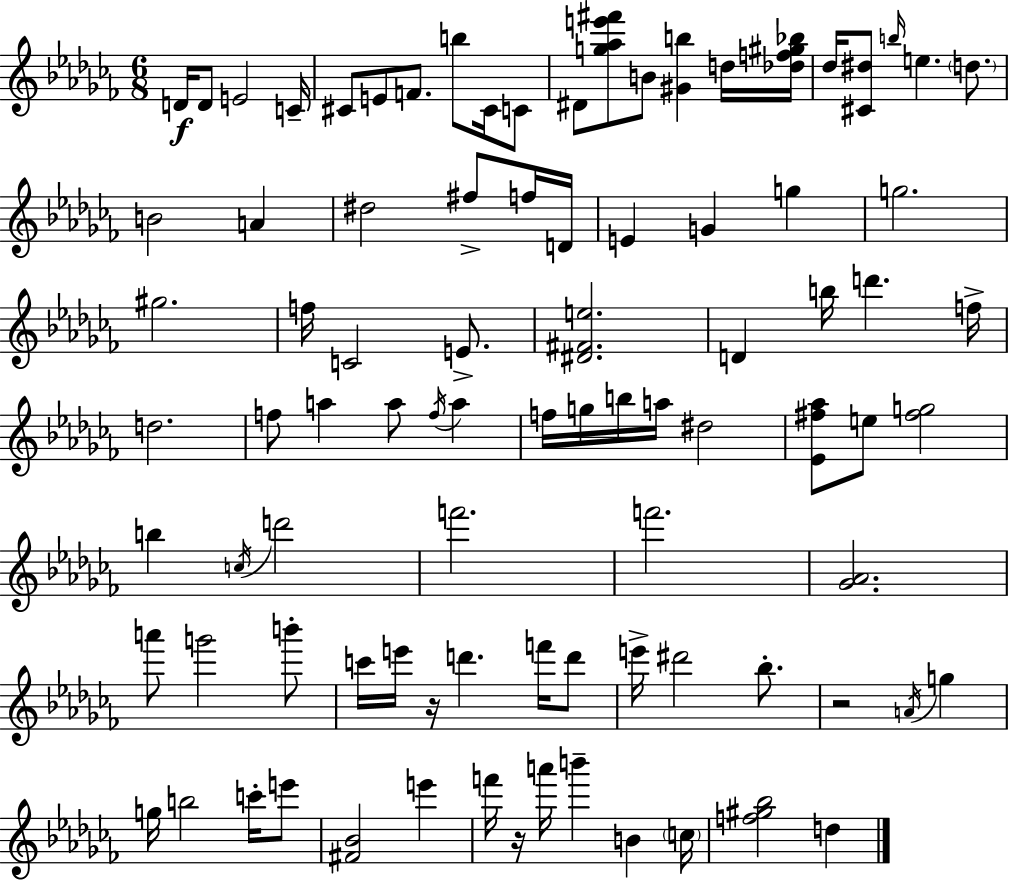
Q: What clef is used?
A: treble